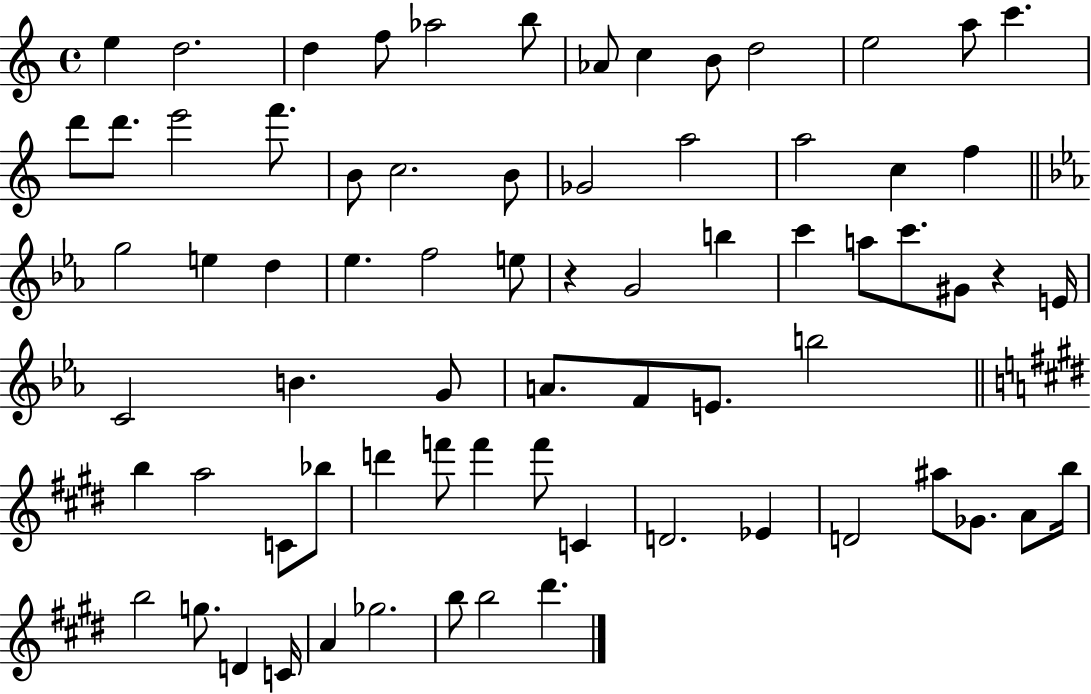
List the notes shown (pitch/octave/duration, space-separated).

E5/q D5/h. D5/q F5/e Ab5/h B5/e Ab4/e C5/q B4/e D5/h E5/h A5/e C6/q. D6/e D6/e. E6/h F6/e. B4/e C5/h. B4/e Gb4/h A5/h A5/h C5/q F5/q G5/h E5/q D5/q Eb5/q. F5/h E5/e R/q G4/h B5/q C6/q A5/e C6/e. G#4/e R/q E4/s C4/h B4/q. G4/e A4/e. F4/e E4/e. B5/h B5/q A5/h C4/e Bb5/e D6/q F6/e F6/q F6/e C4/q D4/h. Eb4/q D4/h A#5/e Gb4/e. A4/e B5/s B5/h G5/e. D4/q C4/s A4/q Gb5/h. B5/e B5/h D#6/q.